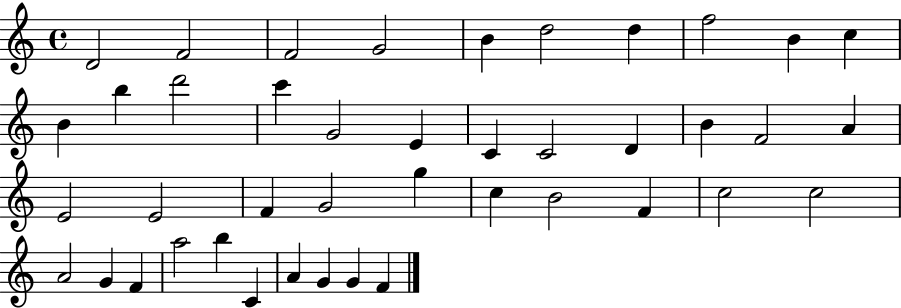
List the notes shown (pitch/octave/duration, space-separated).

D4/h F4/h F4/h G4/h B4/q D5/h D5/q F5/h B4/q C5/q B4/q B5/q D6/h C6/q G4/h E4/q C4/q C4/h D4/q B4/q F4/h A4/q E4/h E4/h F4/q G4/h G5/q C5/q B4/h F4/q C5/h C5/h A4/h G4/q F4/q A5/h B5/q C4/q A4/q G4/q G4/q F4/q